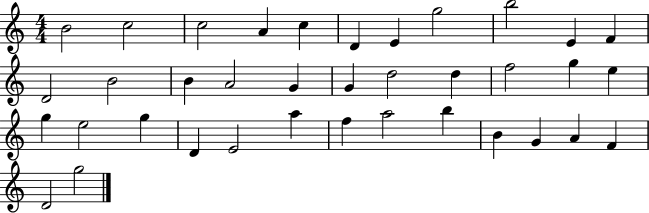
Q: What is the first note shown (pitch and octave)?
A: B4